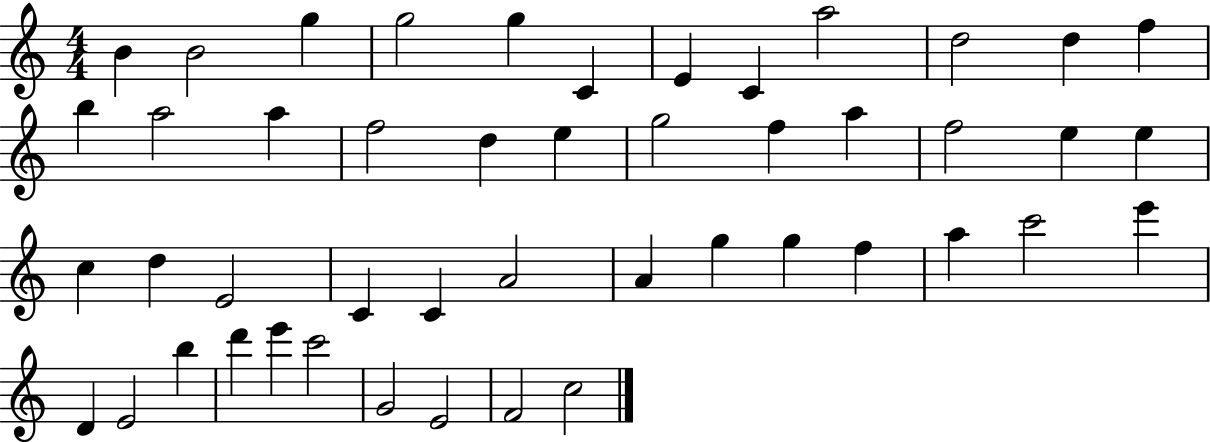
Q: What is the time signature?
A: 4/4